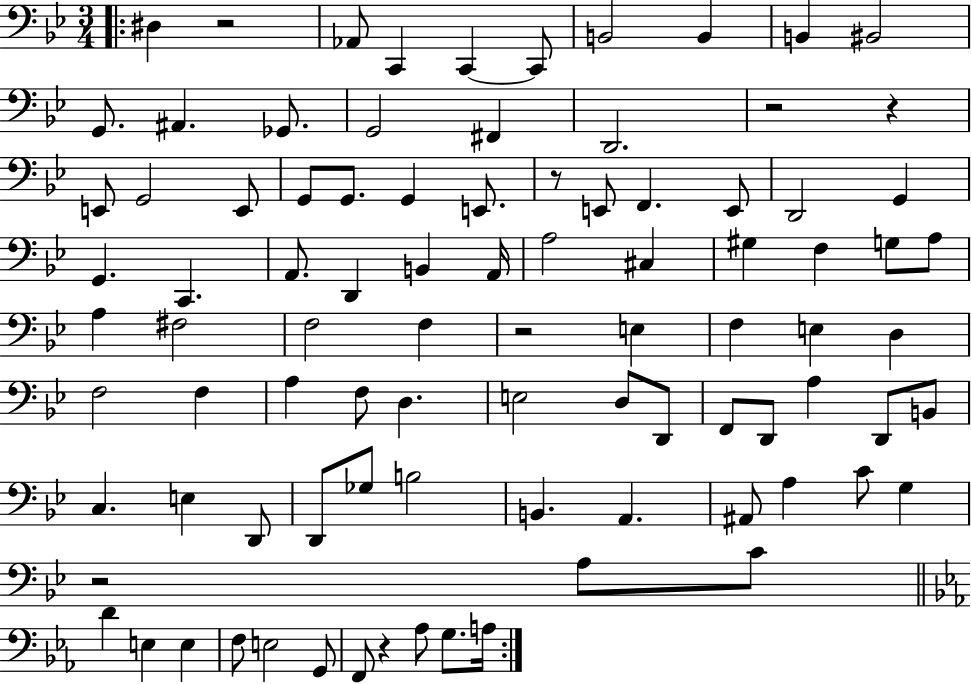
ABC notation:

X:1
T:
M:3/4
L:1/8
K:Bb clef=bass
|: ^D,2 z4 | _A,, C,,2 C,,2- C,, | =B,,4 =B,,2 | =B,,2 ^B,,4 |
G,,3/2 ^A,,3 _G,,3/2 | G,,4 ^F,,2 | D,,6 | z4 z2 |
=E,, G,,4 =E,, | G,, G,,3/2 G,,2 =E,,3/2 | z =E,, F,,3 =E,, | D,,4 G,,2 |
G,,3 C,,3 | A,,3/2 D,,2 =B,,2 A,,/2 | A,4 ^C,2 | ^G,2 F,2 =G, A, |
A,2 ^F,4 | F,4 F,2 | z4 =E,2 | F,2 =E,2 D,2 |
F,4 F,2 | A,2 F, D,3 | =E,4 D, D,, | F,, D,, A,2 D,, =B,, |
C,3 =E,2 D,, | D,, _G, =B,4 | =B,,3 A,,3 | ^A,, =A,2 C G,2 |
z4 A, C ||
K:Eb clef=bass
D2 =E,2 =E,2 | F, =E,4 G,, | F,, z2 A, G,3/2 =A,/2 :|